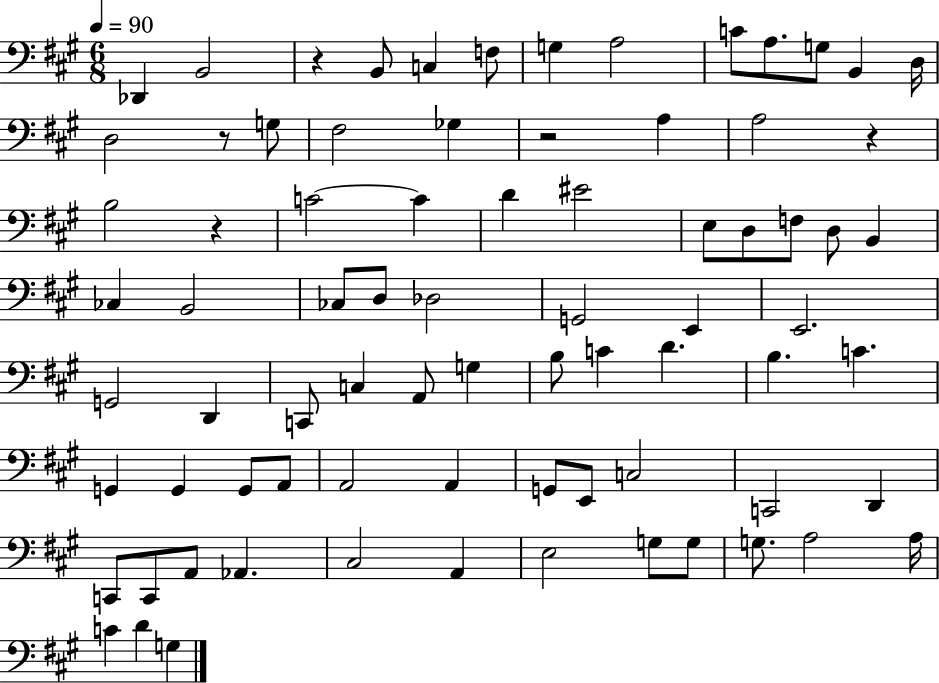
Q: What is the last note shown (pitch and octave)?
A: G3